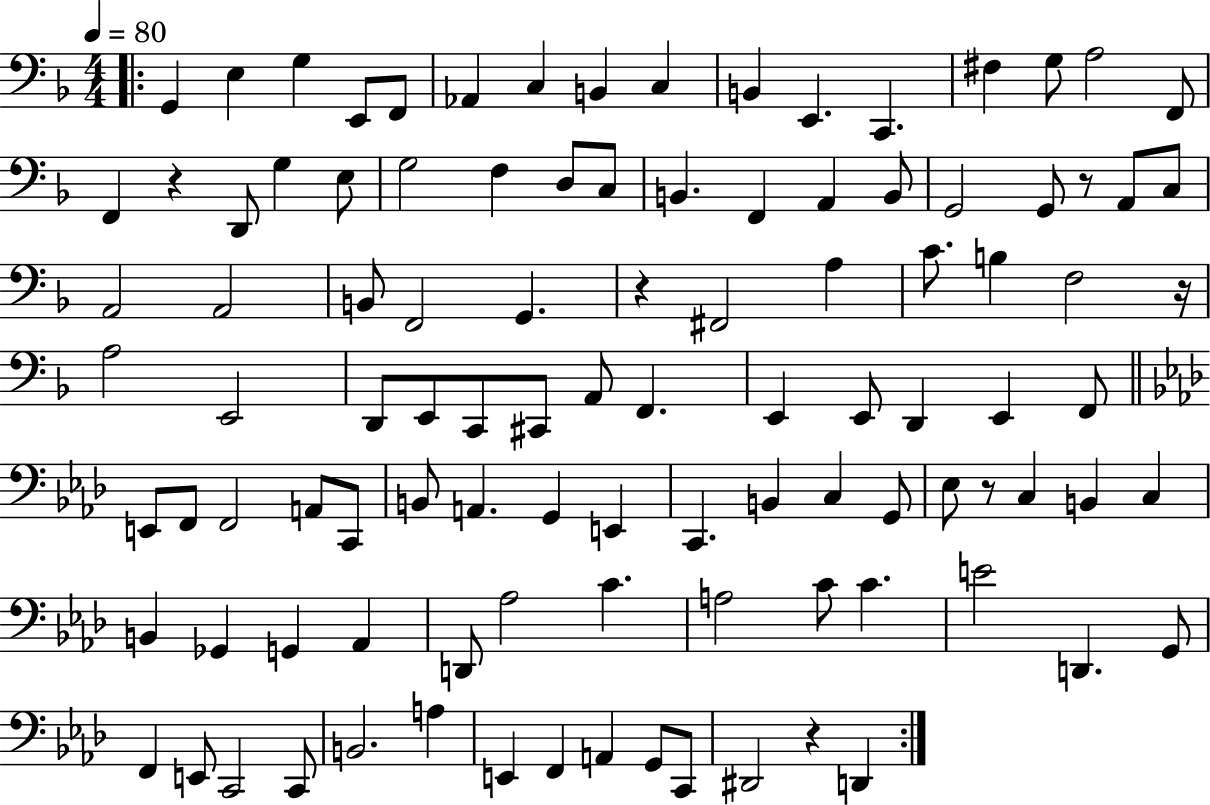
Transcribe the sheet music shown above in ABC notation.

X:1
T:
M:4/4
L:1/8
Q:1/4=80
K:F clef=bass
|: G,,2 E,2 G,2 E,, F,, | _A,,2 C,2 =B,,2 C,2 | =B,,2 E,,3 C,,3 | ^F,2 G, A,4 =F,, |
F,,2 z2 D,, G,2 E, | G,4 F,2 D, C, | =B,,3 F,,2 A,,2 =B,, | G,,4 G,, z A,, C, |
A,,4 A,,4 | =B,, F,,4 G,,3 | z2 ^F,,4 A,2 | C3/2 =B,2 F,4 z/2 |
A,4 E,,4 | D,, E,, C,, ^C,, A,, F,,3 | E,,2 E,, D,,2 E,,2 F,, ||
K:Ab clef=bass
=E,, F,, F,,4 =A,, C,, | =B,, =A,,3 G,,2 =E,,2 | C,,3 =B,,2 C,2 G,, | E, z C,2 =B,,2 C,2 |
=B,,2 _G,,2 =G,,2 A,,2 | =D,, A,4 C3 | =A,4 C C3 | =E4 =D,,3 G,, |
F,,2 =E,, C,,4 C,, | =B,,6 =A,2 | =E,,2 F,,2 =A,,2 G,, C,, | ^D,,4 z2 =D,,2 :|